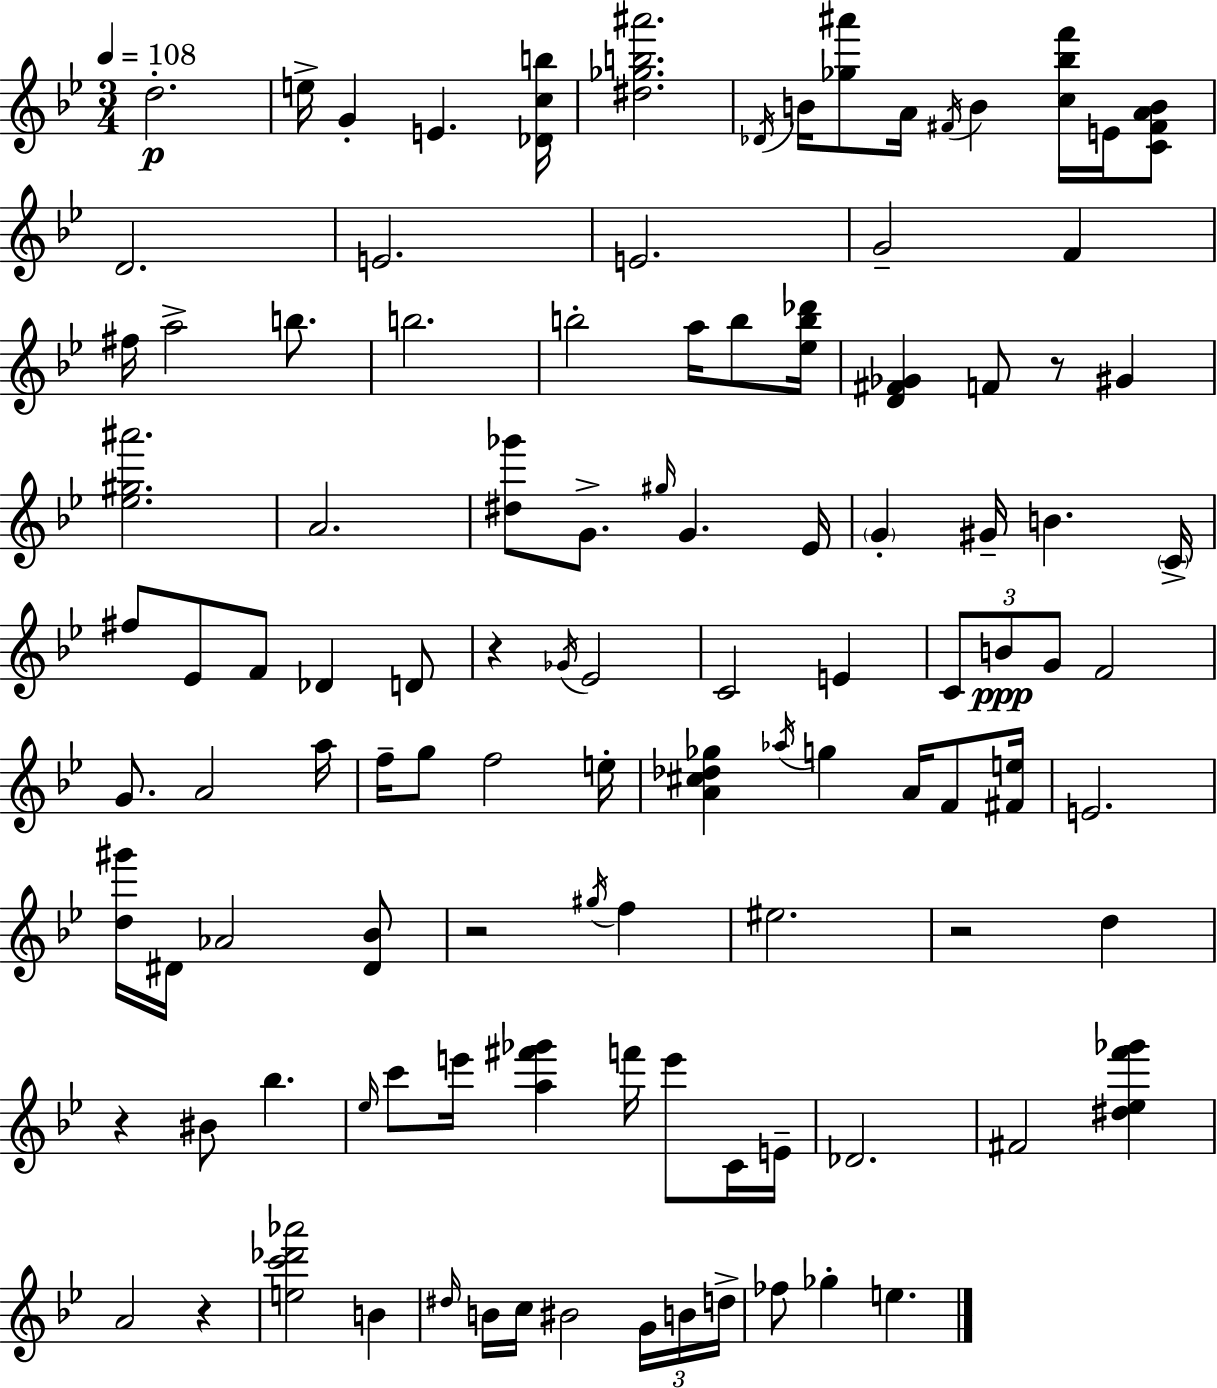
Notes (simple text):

D5/h. E5/s G4/q E4/q. [Db4,C5,B5]/s [D#5,Gb5,B5,A#6]/h. {Db4/s} B4/s [Gb5,A#6]/e A4/s {F#4/s} B4/q [C5,Bb5,F6]/s E4/s [C4,F#4,A4,B4]/e D4/h. E4/h. E4/h. G4/h F4/q F#5/s A5/h B5/e. B5/h. B5/h A5/s B5/e [Eb5,B5,Db6]/s [D4,F#4,Gb4]/q F4/e R/e G#4/q [Eb5,G#5,A#6]/h. A4/h. [D#5,Gb6]/e G4/e. {G#5/s} G4/q. Eb4/s G4/q G#4/s B4/q. C4/s F#5/e Eb4/e F4/e Db4/q D4/e R/q {Gb4/s} Eb4/h C4/h E4/q 3(C4/e B4/e G4/e) F4/h G4/e. A4/h A5/s F5/s G5/e F5/h E5/s [A4,C#5,Db5,Gb5]/q {Ab5/s} G5/q A4/s F4/e [F#4,E5]/s E4/h. [D5,G#6]/s D#4/s Ab4/h [D#4,Bb4]/e R/h {G#5/s} F5/q E#5/h. R/h D5/q R/q B#4/e Bb5/q. {Eb5/s} C6/e E6/s [A5,F#6,Gb6]/q F6/s E6/e C4/s E4/s Db4/h. F#4/h [D#5,Eb5,F6,Gb6]/q A4/h R/q [E5,C6,Db6,Ab6]/h B4/q {D#5/s} B4/s C5/s B#4/h 3(G4/s B4/s D5/s) Fb5/e Gb5/q E5/q.